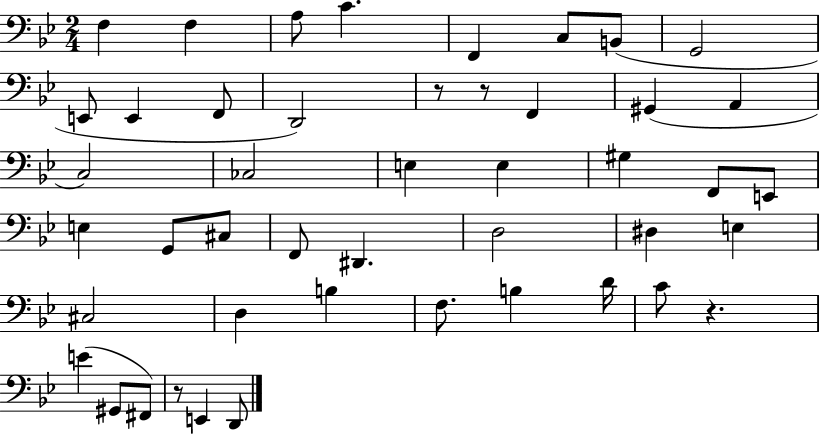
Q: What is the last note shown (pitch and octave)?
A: D2